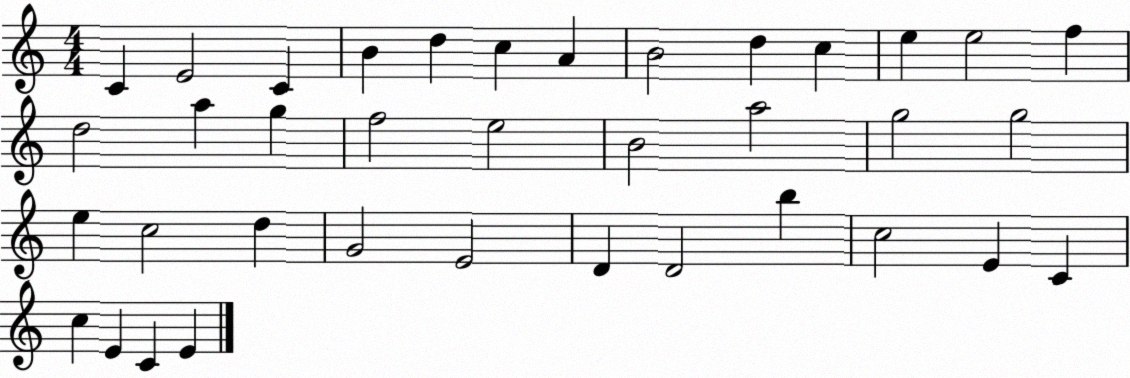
X:1
T:
M:4/4
L:1/8
K:C
C2 E4 C2 | B2 d2 c2 A2 | B4 d2 c2 | e2 e4 f2 |
d4 a2 g2 | f4 e4 | B4 a4 | g4 g4 |
e2 c4 d2 | G4 E4 | D2 D4 b2 | c4 E2 C2 |
c2 E2 C2 E2 |]